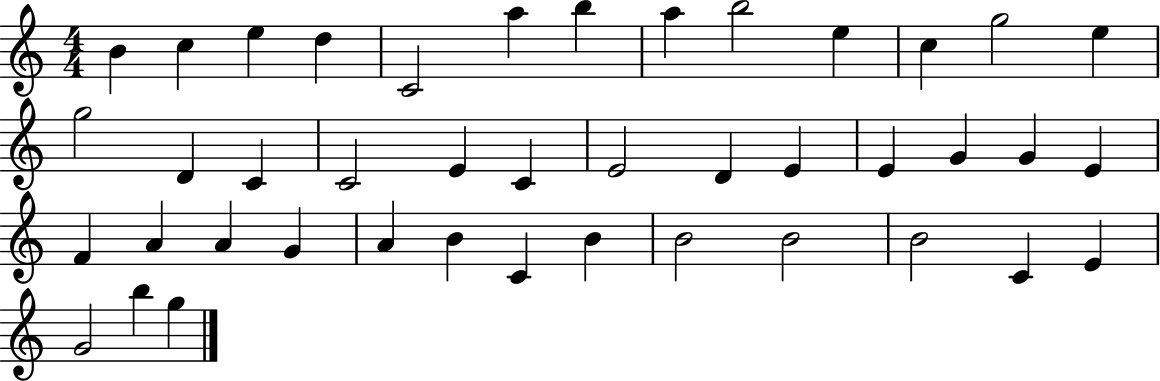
B4/q C5/q E5/q D5/q C4/h A5/q B5/q A5/q B5/h E5/q C5/q G5/h E5/q G5/h D4/q C4/q C4/h E4/q C4/q E4/h D4/q E4/q E4/q G4/q G4/q E4/q F4/q A4/q A4/q G4/q A4/q B4/q C4/q B4/q B4/h B4/h B4/h C4/q E4/q G4/h B5/q G5/q